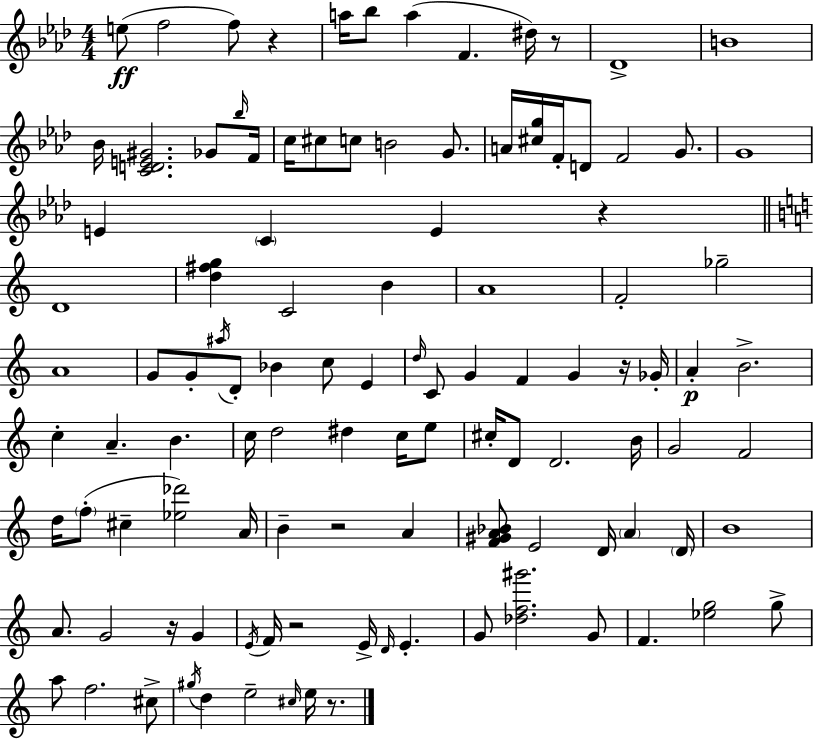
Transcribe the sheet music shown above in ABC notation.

X:1
T:
M:4/4
L:1/8
K:Fm
(!ff!=e f4 f) z2 | =a/2 b (=a2 F3 ^d/2) z | !accent!D8 | =B8 |
B/2 [C=D=E^G]6 _G {b/2} F/2 | c/2 ^c =c =B4 G3/2 | =A/2 [^cg]/2 .F/2 =D F4 G3/2 | G8 |
=E2 C2 =E2 z2 ||
K:C
D8 | [d^fg]2 C4 B2 | A8 | .F4 !tenuto!_g4 |
A8 | G .G {/^a/2} .D _B2 c E2 | {d/2} C G2 F2 G2 z/2 ._G/2 | !p!.A2 !accent!B6 |
.c2 !tenuto!A3 B3 | c/2 d4 ^d2 c/2 e | .^c/2 D D6 B/2 | G4 F4 |
d/2 (.f !tenuto!^c2 [_e_d']4) A/2 | !tenuto!B2 z4 A2 | [F^GA_B] E4 D/2 A2 D/2 | B8 |
A3/2 G4 z/2 G2 | {/E/2} F/2 z4 !accent!E/2 {D/2} .E3 | G [_df^g']6 =G | F3 [_eg]4 !accent!g |
a f6 !accent!^c | {/^g/2} d2 !tenuto!e4 {^c/2} e/2 z3/2 |]